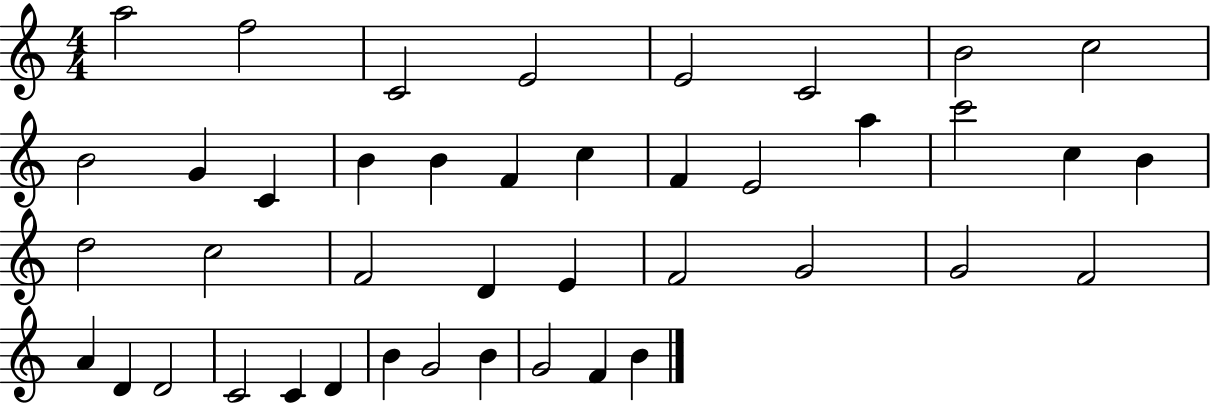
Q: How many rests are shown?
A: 0